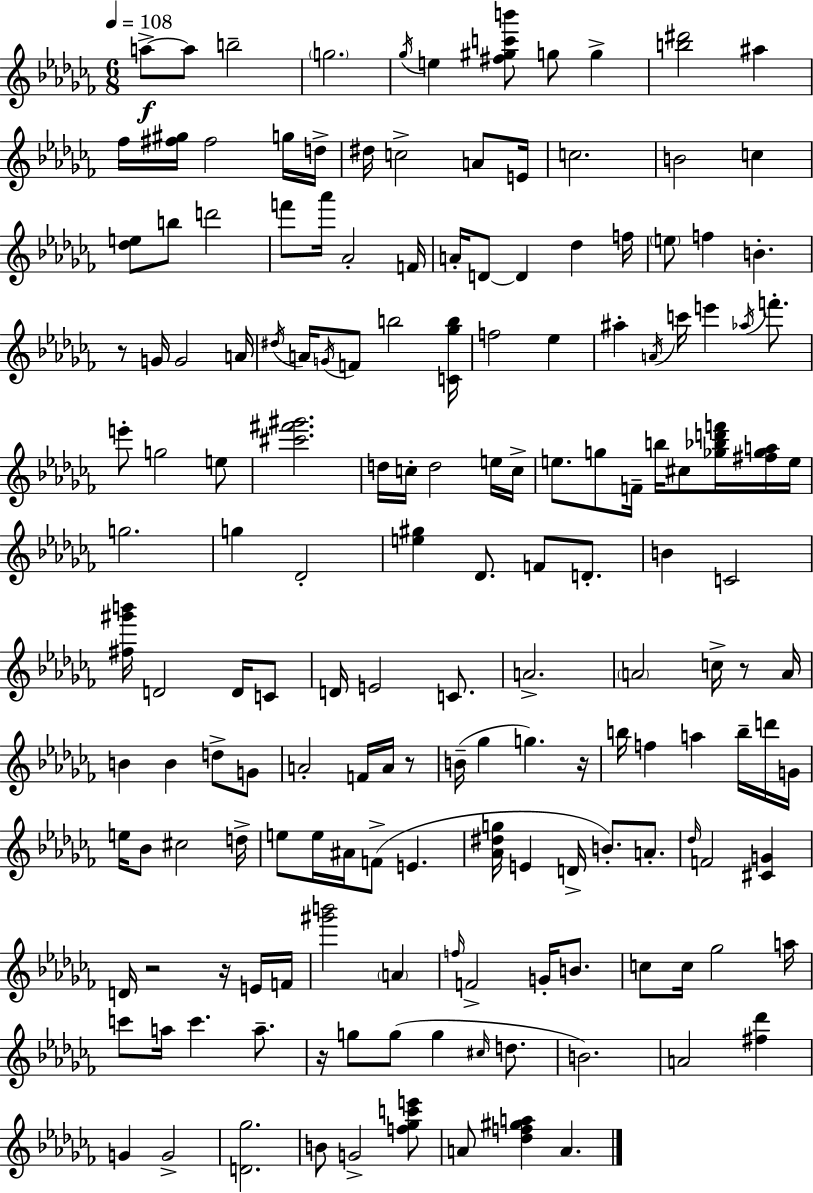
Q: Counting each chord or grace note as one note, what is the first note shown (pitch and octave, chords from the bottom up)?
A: A5